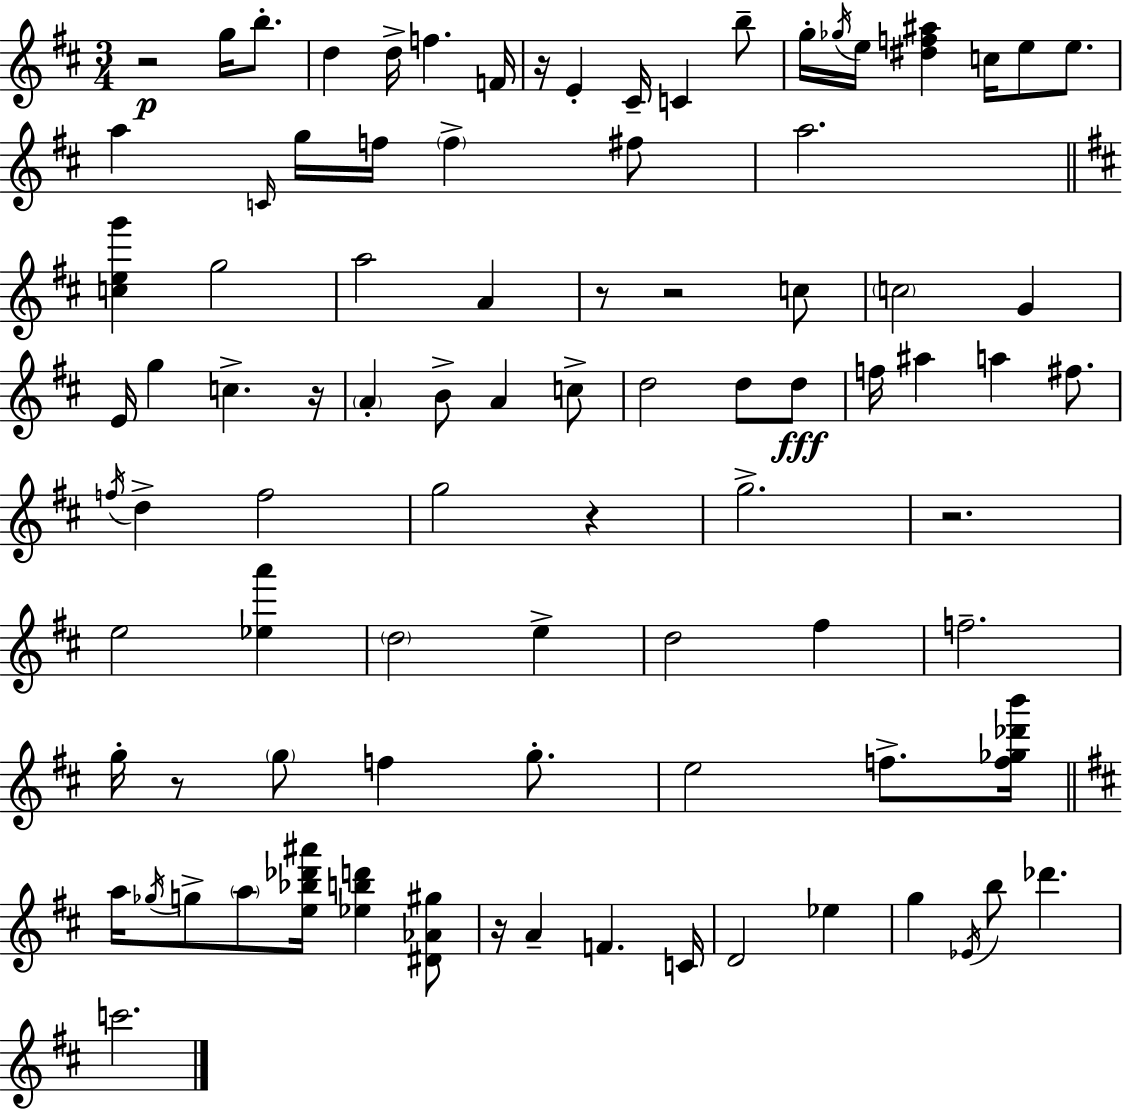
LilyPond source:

{
  \clef treble
  \numericTimeSignature
  \time 3/4
  \key d \major
  r2\p g''16 b''8.-. | d''4 d''16-> f''4. f'16 | r16 e'4-. cis'16-- c'4 b''8-- | g''16-. \acciaccatura { ges''16 } e''16 <dis'' f'' ais''>4 c''16 e''8 e''8. | \break a''4 \grace { c'16 } g''16 f''16 \parenthesize f''4-> fis''8 | a''2. | \bar "||" \break \key d \major <c'' e'' g'''>4 g''2 | a''2 a'4 | r8 r2 c''8 | \parenthesize c''2 g'4 | \break e'16 g''4 c''4.-> r16 | \parenthesize a'4-. b'8-> a'4 c''8-> | d''2 d''8 d''8\fff | f''16 ais''4 a''4 fis''8. | \break \acciaccatura { f''16 } d''4-> f''2 | g''2 r4 | g''2.-> | r2. | \break e''2 <ees'' a'''>4 | \parenthesize d''2 e''4-> | d''2 fis''4 | f''2.-- | \break g''16-. r8 \parenthesize g''8 f''4 g''8.-. | e''2 f''8.-> <f'' ges'' des''' b'''>16 | \bar "||" \break \key b \minor a''16 \acciaccatura { ges''16 } g''8-> \parenthesize a''8 <e'' bes'' des''' ais'''>16 <ees'' b'' d'''>4 <dis' aes' gis''>8 | r16 a'4-- f'4. c'16 | d'2 ees''4 | g''4 \acciaccatura { ees'16 } b''8 des'''4. | \break c'''2. | \bar "|."
}